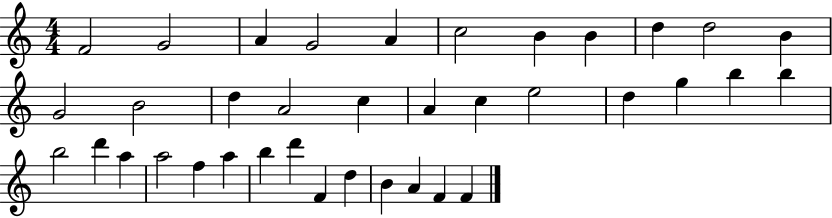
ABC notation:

X:1
T:
M:4/4
L:1/8
K:C
F4 G4 | A2 G4 A2 | c4 B2 B2 | d2 d4 B2 |
G4 B4 | d2 A4 c2 | A2 c2 e4 | d2 g2 b2 b2 |
b4 d'2 a2 | a4 f2 a2 | b2 d'2 F2 d2 | B2 A2 F2 F2 |]